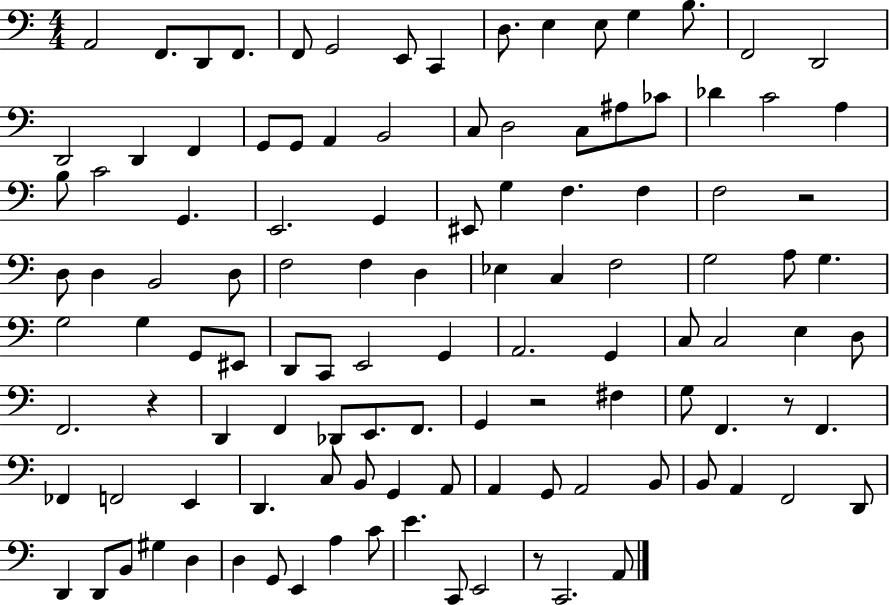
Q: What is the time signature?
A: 4/4